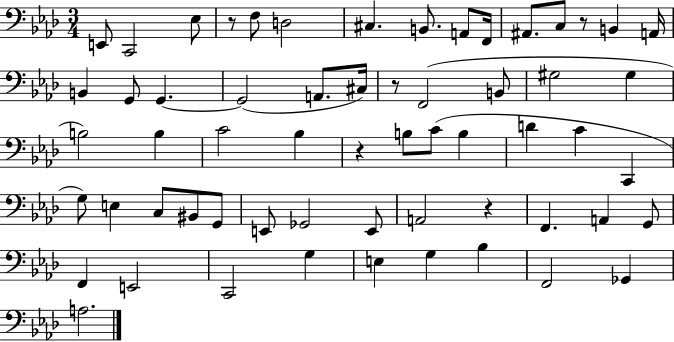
E2/e C2/h Eb3/e R/e F3/e D3/h C#3/q. B2/e. A2/e F2/s A#2/e. C3/e R/e B2/q A2/s B2/q G2/e G2/q. G2/h A2/e. C#3/s R/e F2/h B2/e G#3/h G#3/q B3/h B3/q C4/h Bb3/q R/q B3/e C4/e B3/q D4/q C4/q C2/q G3/e E3/q C3/e B#2/e G2/e E2/e Gb2/h E2/e A2/h R/q F2/q. A2/q G2/e F2/q E2/h C2/h G3/q E3/q G3/q Bb3/q F2/h Gb2/q A3/h.